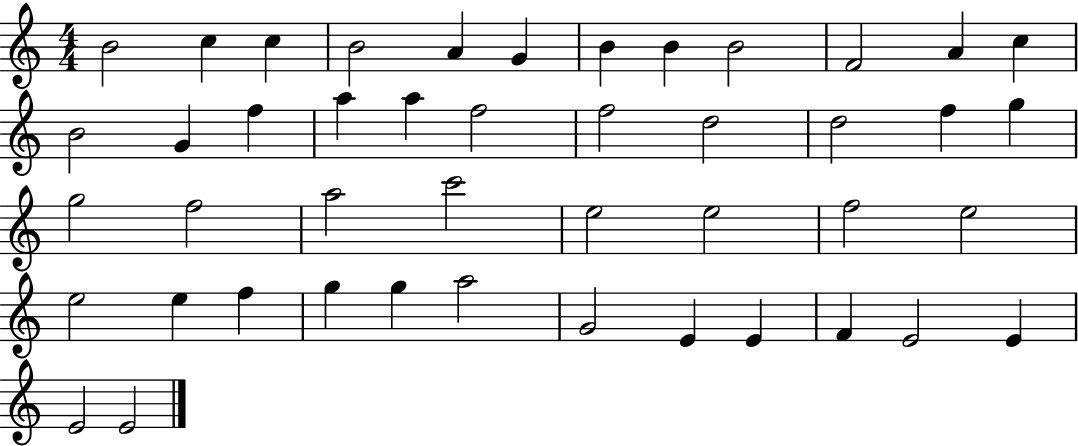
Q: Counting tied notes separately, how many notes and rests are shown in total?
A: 45